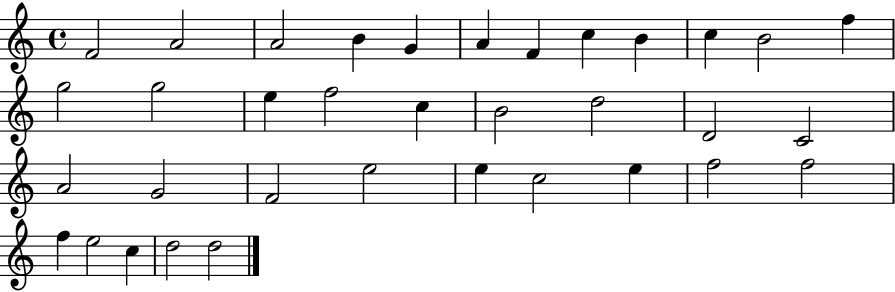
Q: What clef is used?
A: treble